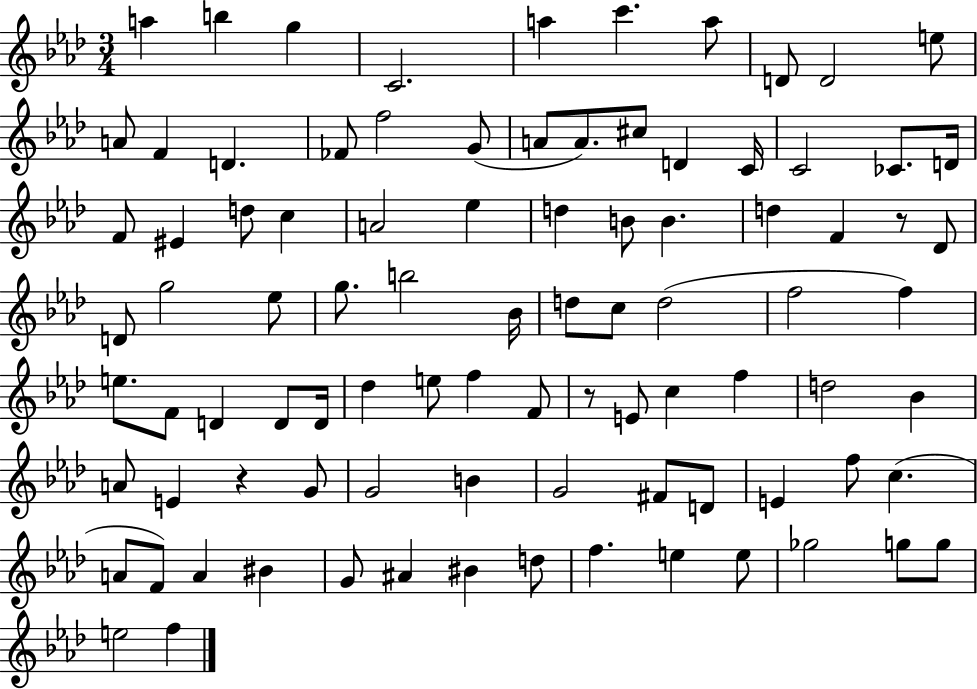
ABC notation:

X:1
T:
M:3/4
L:1/8
K:Ab
=a2 =b2 g2 | C6 | =a2 c'3 =a | =D =D4 =e |
=A F2 =D3 | _F =f4 (G | =A =A3/2) ^c =D2 =C/2 | C4 _C3/2 =D/2 |
F ^E2 =d c2 | =A4 e2 | =d2 =B =B3 | =d2 F2 z _D |
=D g4 e | g3/2 =b4 _B/2 | =d c (=d4 | f4 f2) |
=e3/2 F =D2 =D =D/2 | d2 =e f2 F | z =E c2 f2 | =d4 B2 |
=A =E2 z2 G | G4 =B2 | G4 ^F =D | =E2 f (c3 |
=A F) =A2 ^B2 | G ^A2 ^B2 =d | f3 =e2 =e | _g4 =g =g |
=e4 f2 |]